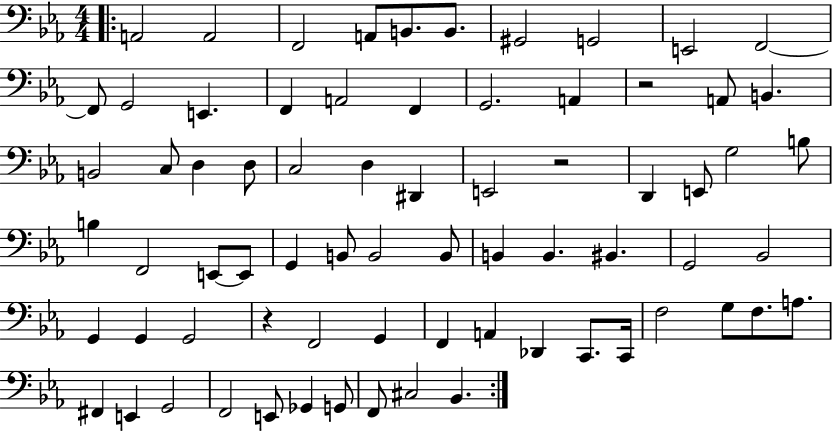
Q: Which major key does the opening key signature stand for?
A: Eb major